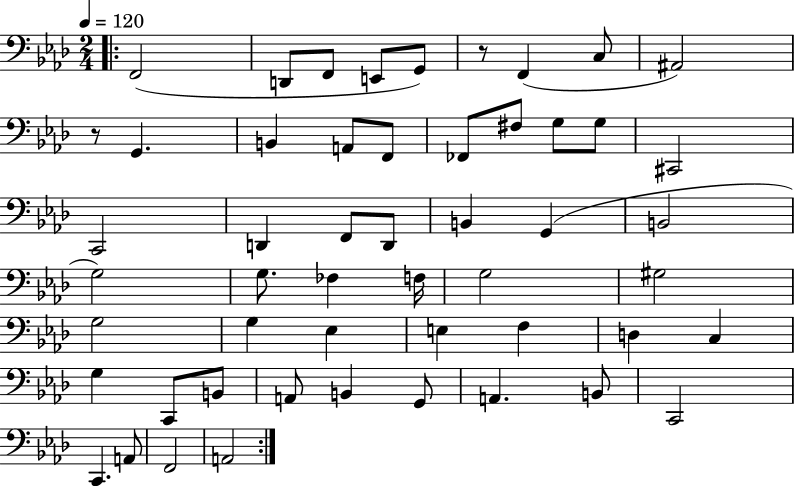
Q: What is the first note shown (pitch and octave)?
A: F2